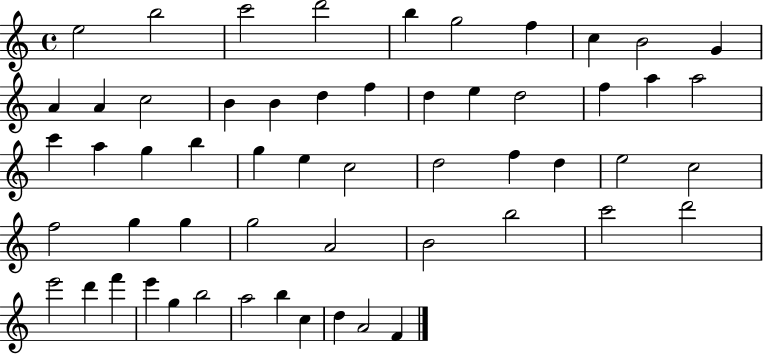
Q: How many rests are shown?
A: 0